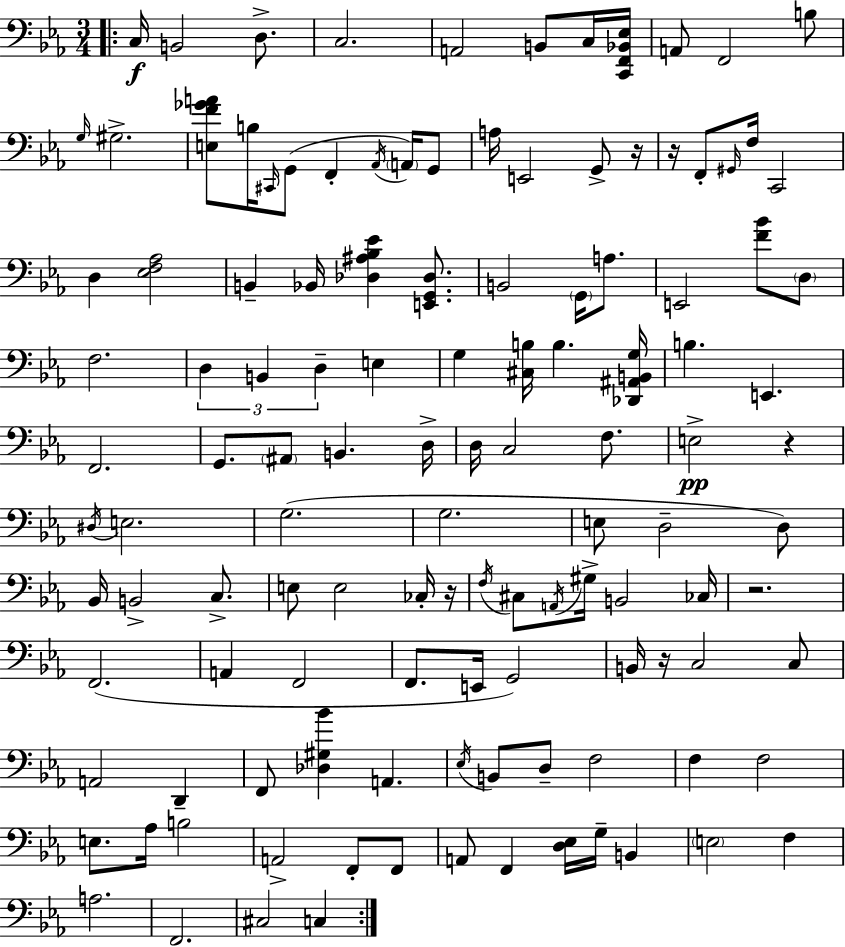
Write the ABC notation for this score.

X:1
T:
M:3/4
L:1/8
K:Cm clef=bass
|: !f!C,/2 =B,,4 !accent!D,3/2 | C,6 | =A,,4 =B,, C,/2 [C,,F,,_B,,E,]/2 | =A,, F,,4 =B, |
{G,/2} !accent!^G,6 | [=E,F_G=A] =B,/2 {^C,,/2} (=G,, .F,,2 {/_A,,/2} =A,,/2) =G,, | =A,/2 =E,,4 !accent!G,, z/2 | z/2 .F,, {^G,,/2} F,/2 C,,4 |
D,2 [E,F,A,]4 | !tenuto!=B,,2 _B,,/2 [_D,^A,_B,E]2 [=E,,G,,_D,]3/2 | =B,,4 G,,/2 =A,3/2 | =E,,4 [FB] D, |
F,6 | (3D,2 =B,,2 !tenuto!D,2 =E,2 | G,2 [^C,=B,]/2 =B,3 [_D,,^A,,=B,,G,]/2 | =B,3 =E,,3 |
F,,6 | G,,3/2 ^A,, =B,,3 !accent!D,/2 | D,/2 C,4 F,3/2 | !pp!!accent!=E,4 z2 |
{/^D,/2} =E,6 | (G,6 | G,6 | =E, !tenuto!D,4 D,) |
B,,/2 !accent!=B,,4 !accent!C,3/2 | =E, =E,4 ._C,/2 z/2 | {/F,/2} ^C, {/=A,,/2} !accent!^G,/2 =B,,4 _C,/2 | z6 |
(F,,6 | =A,,2 F,,4 | F,,3/2 =E,,/2 G,,4) | =B,,/2 z/2 C,4 C, |
=A,,4 !tenuto!D,,2 | F,, [_D,^G,B]2 =A,,3 | {/E,/2} =B,, !tenuto!D, F,4 | F,2 F,4 |
=E,3/2 A,/2 =B,4 | !accent!=A,,4 .F,, F,, | =A,, F,,2 [D,E,]/2 !tenuto!G,/2 =B,,2 | =E,4 F,2 |
=A,6 | F,,6 | ^C,4 =C,2 :|